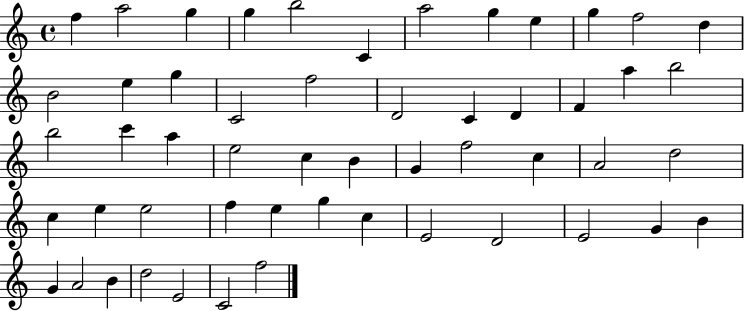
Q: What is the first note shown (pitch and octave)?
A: F5